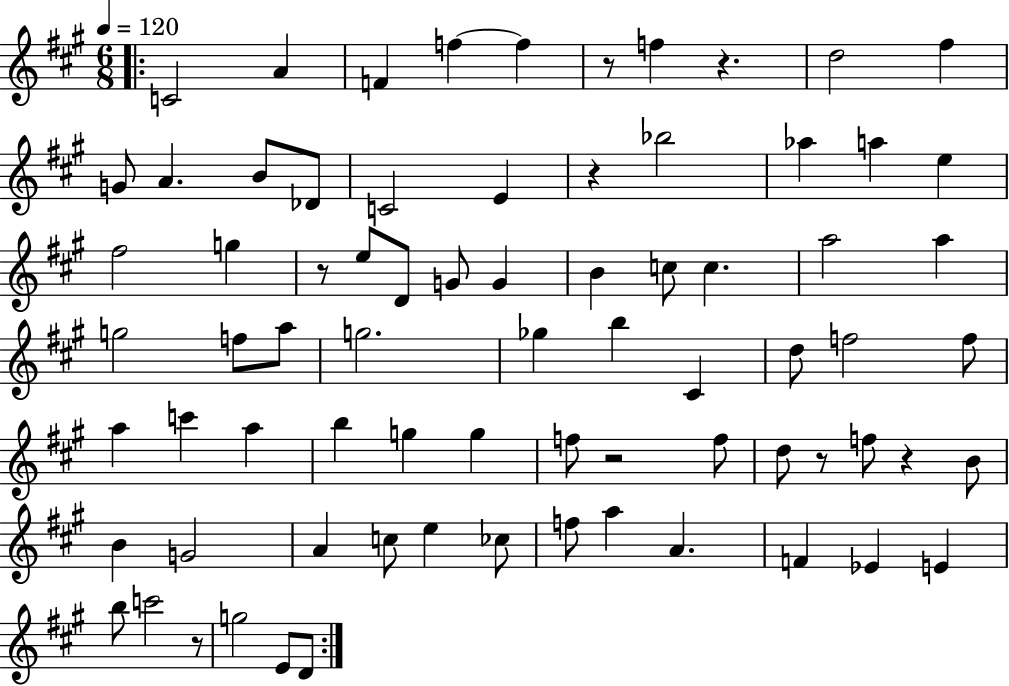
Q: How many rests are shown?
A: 8